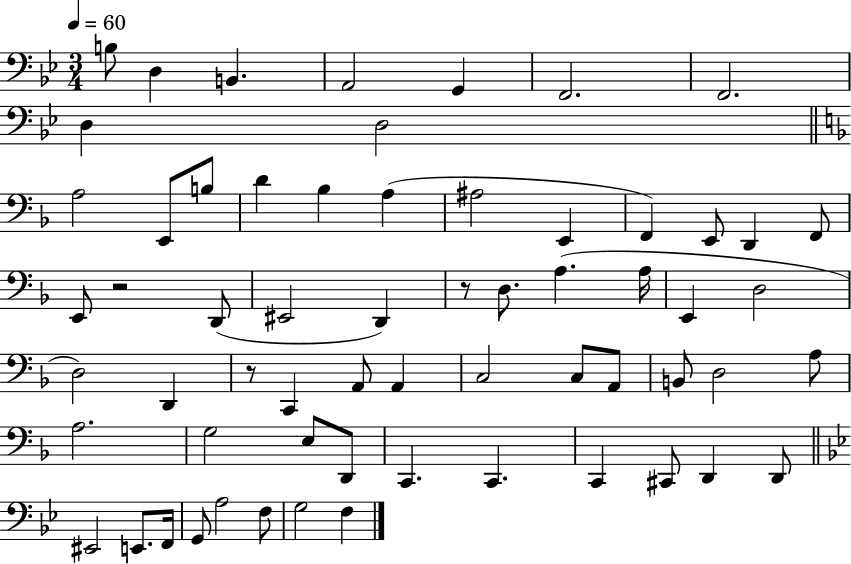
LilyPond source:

{
  \clef bass
  \numericTimeSignature
  \time 3/4
  \key bes \major
  \tempo 4 = 60
  b8 d4 b,4. | a,2 g,4 | f,2. | f,2. | \break d4 d2 | \bar "||" \break \key f \major a2 e,8 b8 | d'4 bes4 a4( | ais2 e,4 | f,4) e,8 d,4 f,8 | \break e,8 r2 d,8( | eis,2 d,4) | r8 d8. a4.( a16 | e,4 d2 | \break d2) d,4 | r8 c,4 a,8 a,4 | c2 c8 a,8 | b,8 d2 a8 | \break a2. | g2 e8 d,8 | c,4. c,4. | c,4 cis,8 d,4 d,8 | \break \bar "||" \break \key bes \major eis,2 e,8. f,16 | g,8 a2 f8 | g2 f4 | \bar "|."
}